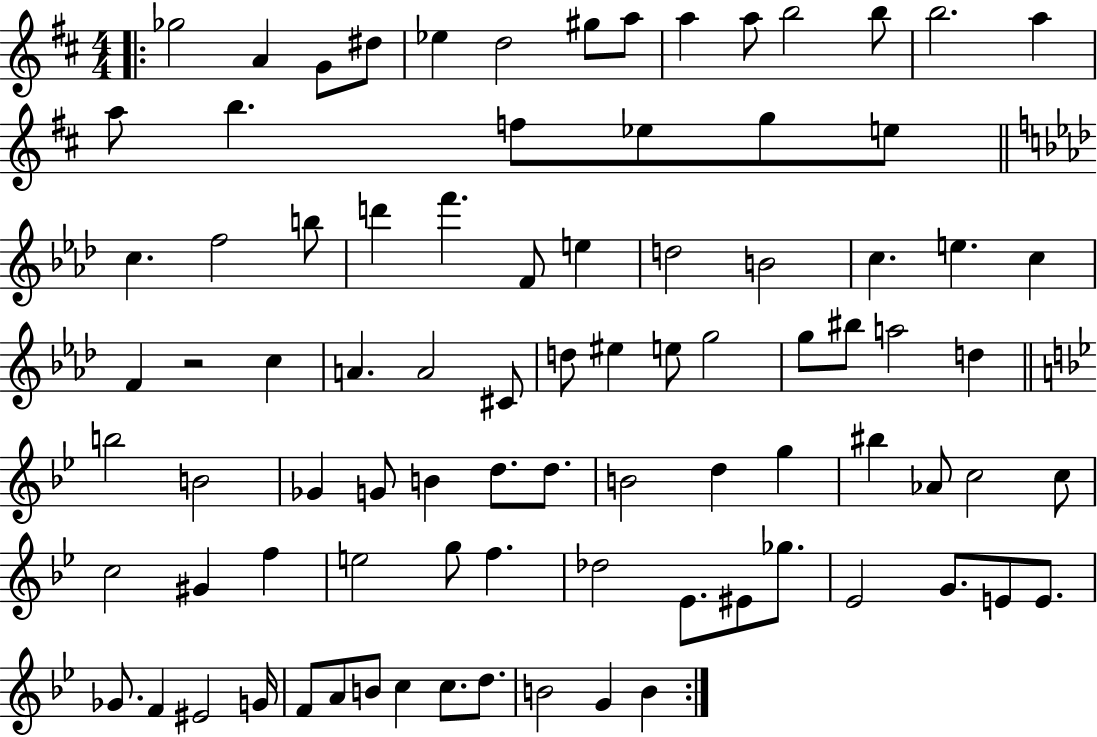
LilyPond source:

{
  \clef treble
  \numericTimeSignature
  \time 4/4
  \key d \major
  \repeat volta 2 { \bar ".|:" ges''2 a'4 g'8 dis''8 | ees''4 d''2 gis''8 a''8 | a''4 a''8 b''2 b''8 | b''2. a''4 | \break a''8 b''4. f''8 ees''8 g''8 e''8 | \bar "||" \break \key aes \major c''4. f''2 b''8 | d'''4 f'''4. f'8 e''4 | d''2 b'2 | c''4. e''4. c''4 | \break f'4 r2 c''4 | a'4. a'2 cis'8 | d''8 eis''4 e''8 g''2 | g''8 bis''8 a''2 d''4 | \break \bar "||" \break \key bes \major b''2 b'2 | ges'4 g'8 b'4 d''8. d''8. | b'2 d''4 g''4 | bis''4 aes'8 c''2 c''8 | \break c''2 gis'4 f''4 | e''2 g''8 f''4. | des''2 ees'8. eis'8 ges''8. | ees'2 g'8. e'8 e'8. | \break ges'8. f'4 eis'2 g'16 | f'8 a'8 b'8 c''4 c''8. d''8. | b'2 g'4 b'4 | }
}